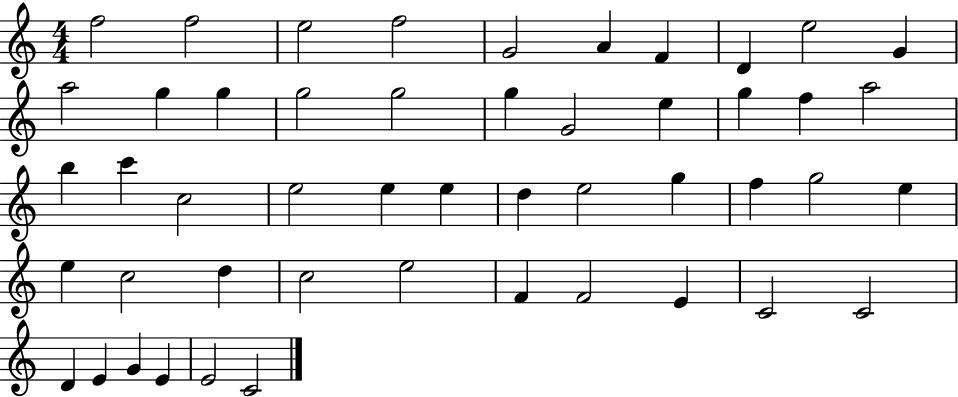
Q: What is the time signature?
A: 4/4